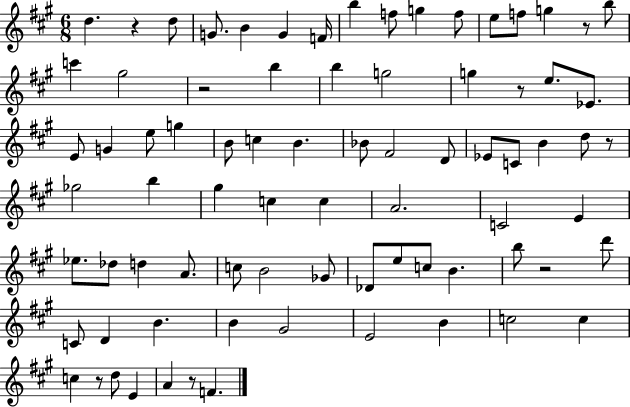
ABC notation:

X:1
T:
M:6/8
L:1/8
K:A
d3 z2 d | =G3/2 B2 =G2 =F/2 | b2 =f =g2 =f | e =f =g2 z b |
=c'2 g4 | z4 b2 | b2 =g4 | =g2 z e3/2 _E3/2 |
E =G2 e =g2 | B =c2 B3 | _B F4 D | _E =C B2 d z |
_g4 b2 | g2 =c2 =c2 | A6 | =C4 E2 |
_e3/2 _d =d2 A3/2 | =c B4 _G | _D e =c B3 | b z4 d' |
=C D2 B3 | B2 G4 | E4 B2 | =c4 =c2 |
=c2 z d E2 | A2 z =F3 |]